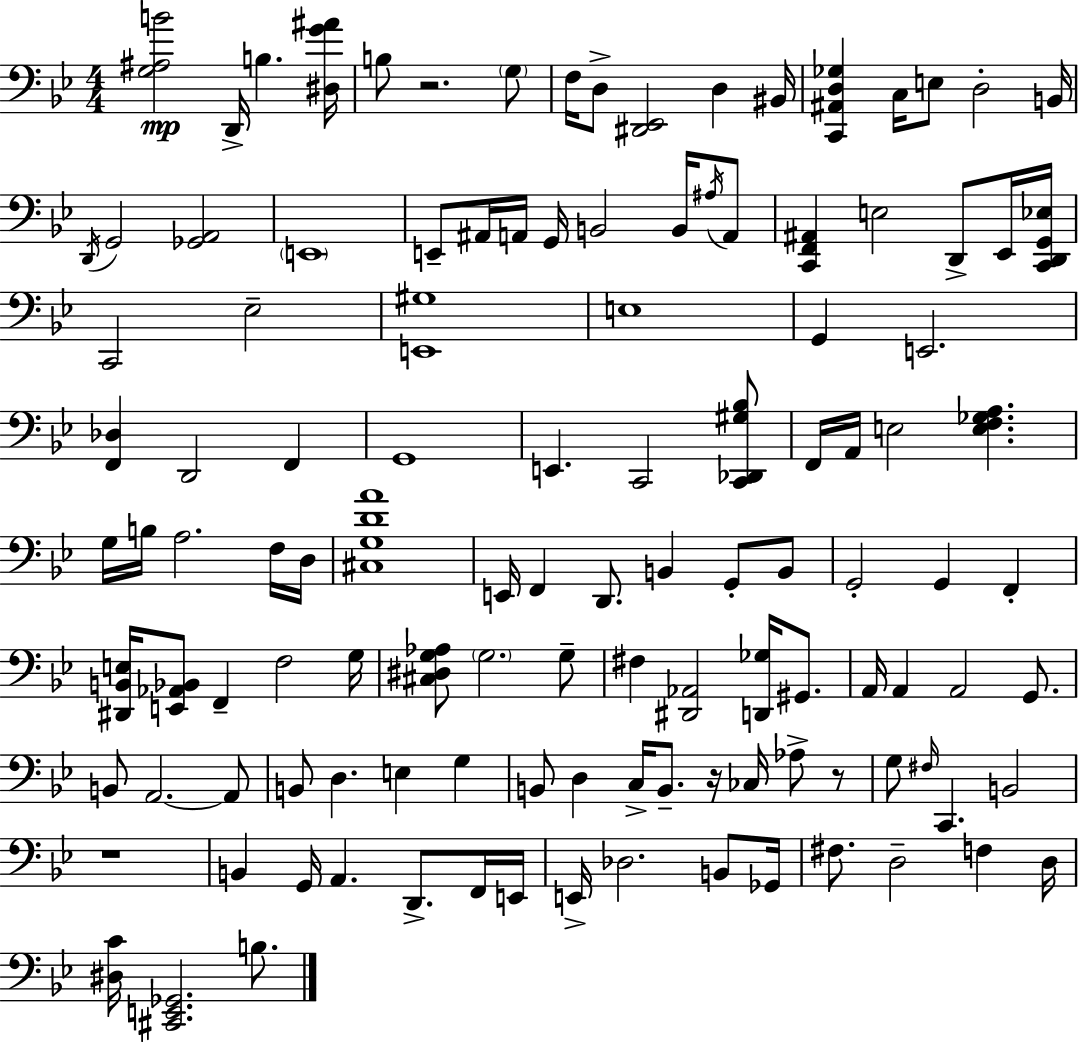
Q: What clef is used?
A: bass